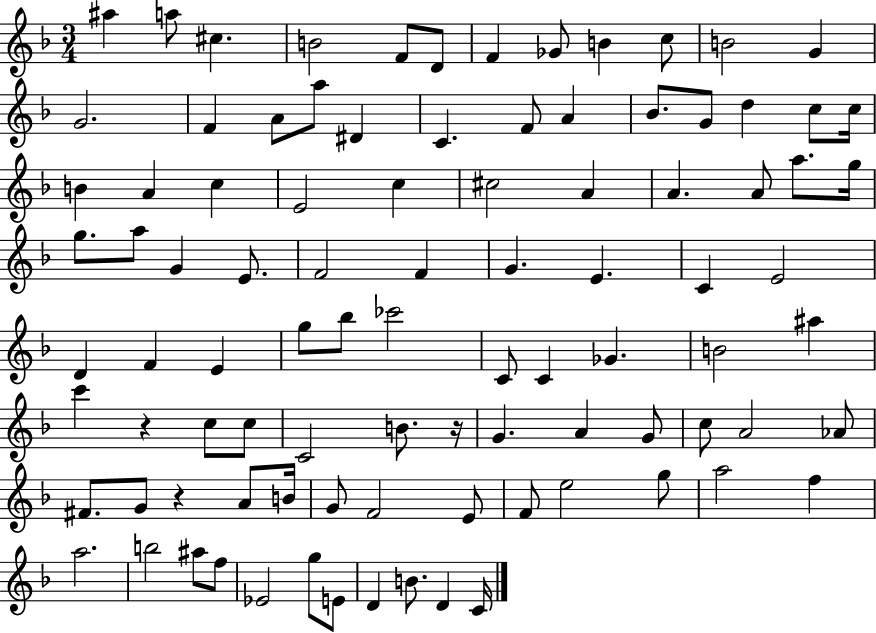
X:1
T:
M:3/4
L:1/8
K:F
^a2 =a ^c3 | =B4 F D | F2 _G =B2 c | =B4 G2 |
G6 | F2 A a ^D2 | C3 F A2 | B3/2 G d2 c c/2 |
=B2 A2 c2 | E4 c2 | ^c4 A2 | A3 A a3/2 g/2 |
g3/2 a G2 E3/2 | F4 F2 | G3 E3 | C2 E4 |
D2 F2 E2 | g b _c'4 | C C2 _G3 | =B4 ^a2 |
c'2 z2 c c | C4 =B3/2 z/2 | G3 A2 G | c A4 _A |
^F3/2 G z2 A =B/2 | G F4 E | F e4 g | a4 f2 |
a6 | =b4 ^a f | _E4 g =E | D2 =B3/2 D2 C/2 |]